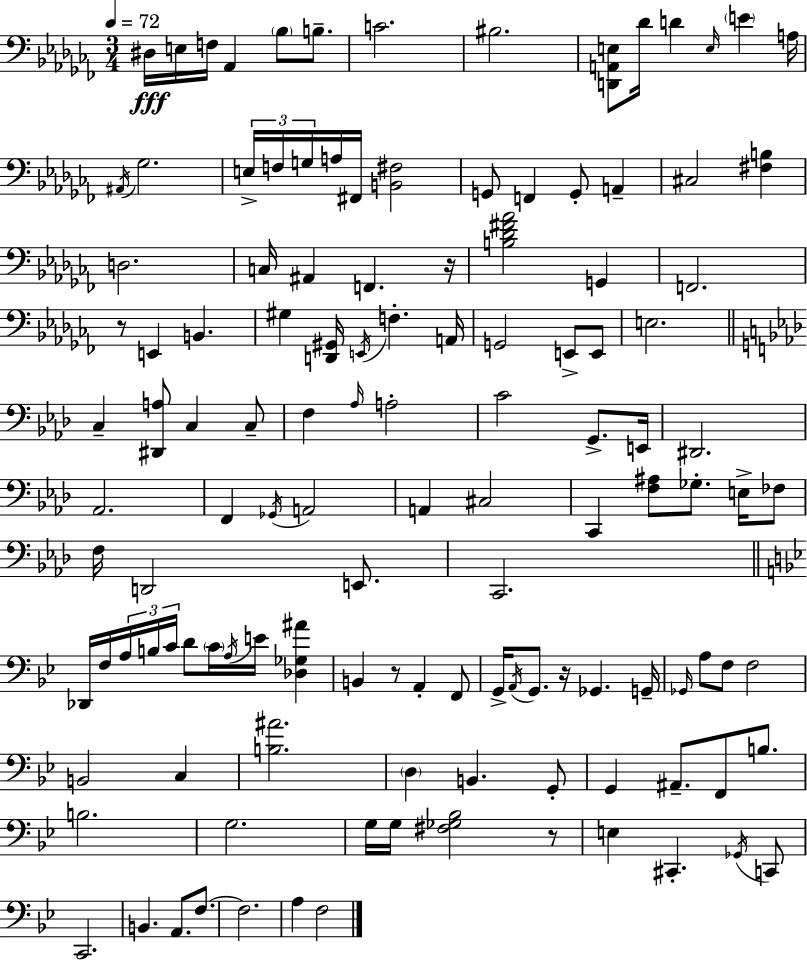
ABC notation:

X:1
T:
M:3/4
L:1/8
Q:1/4=72
K:Abm clef=bass
!fff!^D,/2 =E,/2 =F,/2 A,,2 B, !tenuto!=B,3/2 | =C6 | ^B,6 | [=D,,=A,,=E,] _D/2 =D2 {=E,/2} =E2 =A,/2 |
{/^A,,/2} G,6 | (3!accent!=E,/2 =F,/2 =G,/2 =A,/2 ^F,,/2 [=B,,^F,]4 | =G,, =F,,2 .=G,, !tenuto!=A,,2 | ^C,4 [^F,=B,]2 |
=D,6 | =C,/2 ^A,,2 =F,,3 z/2 | [=B,D^FA]4 =G,,2 | =F,,6 |
z =E,,2 =B,,3 | ^G,2 [=D,,^G,,]/2 {/=E,,/2} .=F,3 =A,,/2 | =G,,4 !accent!=E,, =E,, | =E,6 ||
K:Ab clef=bass
!tenuto!C,2 [^D,,=A,] C,2 !tenuto!C, | F,2 {A,/2} .=A,4 | C4 !accent!G,,3/2 =E,,/2 | ^D,,6 |
A,,6 | F,,2 {/_G,,/2} =A,,4 | =A,,2 ^C,4 | C,,2 [F,^A,] ._G,3/2 !accent!=E,/2 _F, |
F,/2 =D,,4 =E,,3/2 | C,,6 ||
K:Bb clef=bass
_D,,/2 F,/2 (3A,/2 =B,/2 C/2 =D C/2 {/A,/2} =E/2 [_D,_G,^A]2 | =B,,2 z .A,,2 F,, | !accent!G,,/2 {/A,,/2} G,,3/2 z/2 _G,,3 !tenuto!=G,,/2 | {_G,,/2} A, F, F,4 |
=B,,4 C,2 | [=B,^A]6 | D,2 =B,,3 .G,, | G,,2 !tenuto!^A,,3/2 F,, =B,3/2 |
=B,6 | G,6 | G,/2 G,/2 [^F,_G,B,]4 z | =E,2 .^C,,3 {/_G,,/2} =C,, |
C,,6 | =B,,3 A,,3/2 F,3/2- | F,6 | A,2 F,4 |]